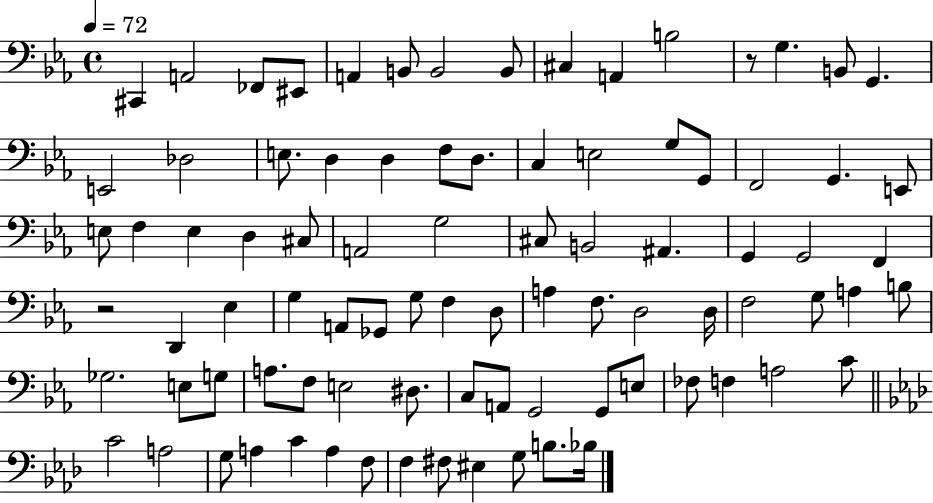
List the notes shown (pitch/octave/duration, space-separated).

C#2/q A2/h Fb2/e E#2/e A2/q B2/e B2/h B2/e C#3/q A2/q B3/h R/e G3/q. B2/e G2/q. E2/h Db3/h E3/e. D3/q D3/q F3/e D3/e. C3/q E3/h G3/e G2/e F2/h G2/q. E2/e E3/e F3/q E3/q D3/q C#3/e A2/h G3/h C#3/e B2/h A#2/q. G2/q G2/h F2/q R/h D2/q Eb3/q G3/q A2/e Gb2/e G3/e F3/q D3/e A3/q F3/e. D3/h D3/s F3/h G3/e A3/q B3/e Gb3/h. E3/e G3/e A3/e. F3/e E3/h D#3/e. C3/e A2/e G2/h G2/e E3/e Fb3/e F3/q A3/h C4/e C4/h A3/h G3/e A3/q C4/q A3/q F3/e F3/q F#3/e E#3/q G3/e B3/e. Bb3/s